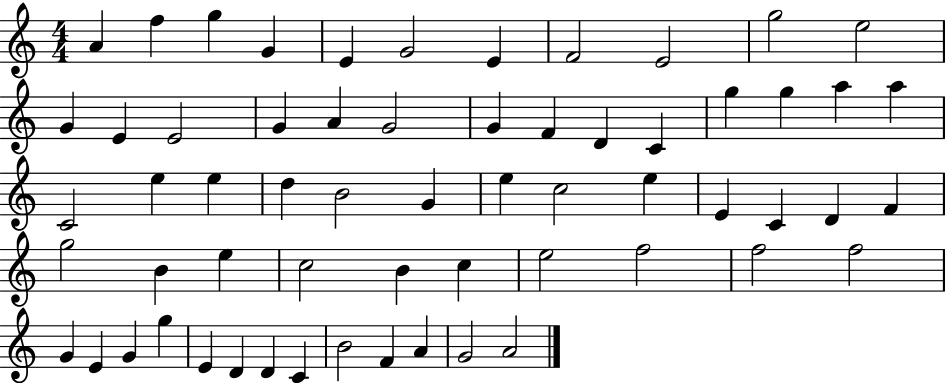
{
  \clef treble
  \numericTimeSignature
  \time 4/4
  \key c \major
  a'4 f''4 g''4 g'4 | e'4 g'2 e'4 | f'2 e'2 | g''2 e''2 | \break g'4 e'4 e'2 | g'4 a'4 g'2 | g'4 f'4 d'4 c'4 | g''4 g''4 a''4 a''4 | \break c'2 e''4 e''4 | d''4 b'2 g'4 | e''4 c''2 e''4 | e'4 c'4 d'4 f'4 | \break g''2 b'4 e''4 | c''2 b'4 c''4 | e''2 f''2 | f''2 f''2 | \break g'4 e'4 g'4 g''4 | e'4 d'4 d'4 c'4 | b'2 f'4 a'4 | g'2 a'2 | \break \bar "|."
}